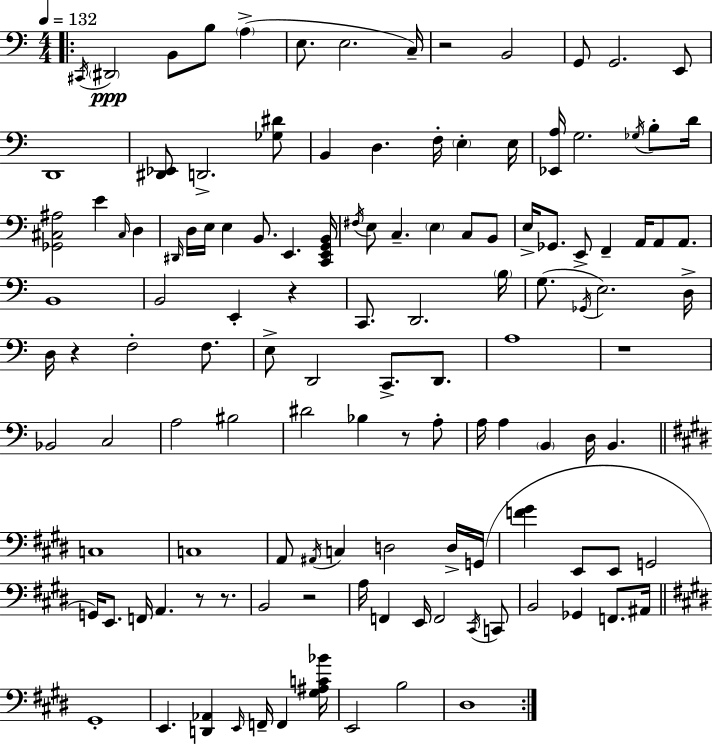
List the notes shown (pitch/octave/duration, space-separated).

{C#2/s} D#2/h B2/e B3/e A3/q E3/e. E3/h. C3/s R/h B2/h G2/e G2/h. E2/e D2/w [D#2,Eb2]/e D2/h. [Gb3,D#4]/e B2/q D3/q. F3/s E3/q E3/s [Eb2,A3]/s G3/h. {Gb3/s} B3/e D4/s [Gb2,C#3,A#3]/h E4/q {C#3/s} D3/q {D#2/s} D3/s E3/s E3/q B2/e. E2/q. [C2,E2,G2,B2]/s {F#3/s} E3/e C3/q. E3/q C3/e B2/e E3/s Gb2/e. E2/e F2/q A2/s A2/e A2/e. B2/w B2/h E2/q R/q C2/e. D2/h. B3/s G3/e. {Gb2/s} E3/h. D3/s D3/s R/q F3/h F3/e. E3/e D2/h C2/e. D2/e. A3/w R/w Bb2/h C3/h A3/h B#3/h D#4/h Bb3/q R/e A3/e A3/s A3/q B2/q D3/s B2/q. C3/w C3/w A2/e {A#2/s} C3/q D3/h D3/s G2/s [F4,G#4]/q E2/e E2/e G2/h G2/s E2/e. F2/s A2/q. R/e R/e. B2/h R/h A3/s F2/q E2/s F2/h {C#2/s} C2/e B2/h Gb2/q F2/e. A#2/s G#2/w E2/q. [D2,Ab2]/q {E2/s} F2/s F2/q [G#3,A#3,C4,Bb4]/s E2/h B3/h D#3/w